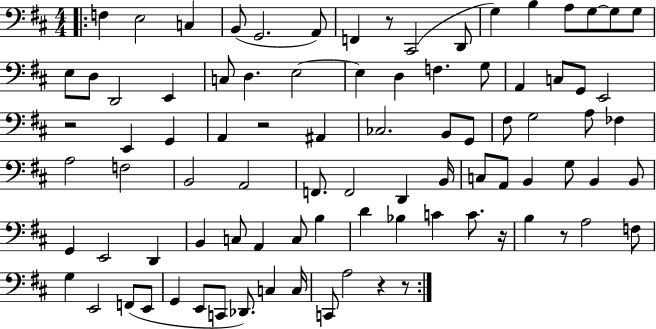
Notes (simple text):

F3/q E3/h C3/q B2/e G2/h. A2/e F2/q R/e C#2/h D2/e G3/q B3/q A3/e G3/e G3/e G3/e E3/e D3/e D2/h E2/q C3/e D3/q. E3/h E3/q D3/q F3/q. G3/e A2/q C3/e G2/e E2/h R/h E2/q G2/q A2/q R/h A#2/q Cb3/h. B2/e G2/e F#3/e G3/h A3/e Fb3/q A3/h F3/h B2/h A2/h F2/e. F2/h D2/q B2/s C3/e A2/e B2/q G3/e B2/q B2/e G2/q E2/h D2/q B2/q C3/e A2/q C3/e B3/q D4/q Bb3/q C4/q C4/e. R/s B3/q R/e A3/h F3/e G3/q E2/h F2/e E2/e G2/q E2/e C2/e Db2/e. C3/q C3/s C2/e A3/h R/q R/e